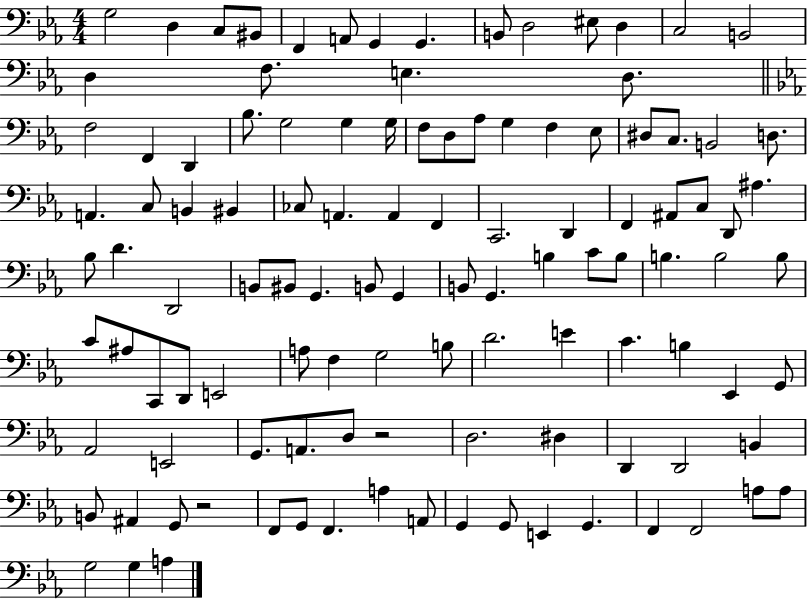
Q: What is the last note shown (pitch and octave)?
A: A3